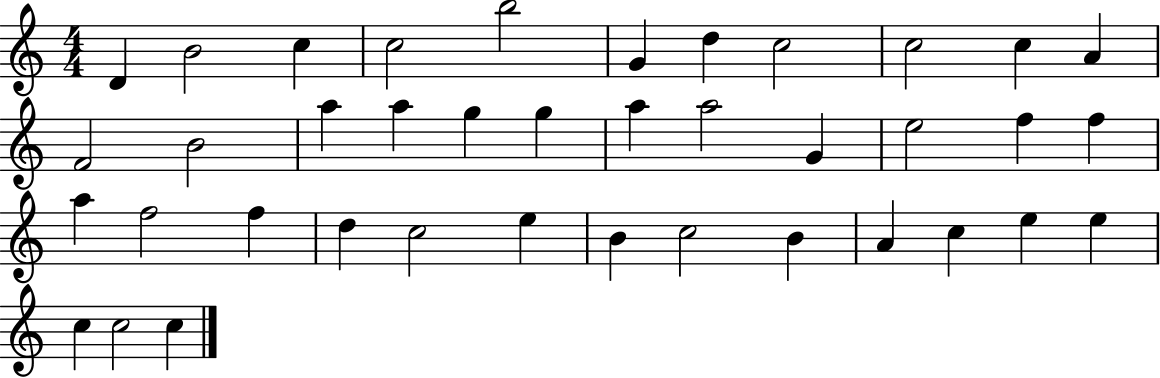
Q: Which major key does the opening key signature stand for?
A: C major